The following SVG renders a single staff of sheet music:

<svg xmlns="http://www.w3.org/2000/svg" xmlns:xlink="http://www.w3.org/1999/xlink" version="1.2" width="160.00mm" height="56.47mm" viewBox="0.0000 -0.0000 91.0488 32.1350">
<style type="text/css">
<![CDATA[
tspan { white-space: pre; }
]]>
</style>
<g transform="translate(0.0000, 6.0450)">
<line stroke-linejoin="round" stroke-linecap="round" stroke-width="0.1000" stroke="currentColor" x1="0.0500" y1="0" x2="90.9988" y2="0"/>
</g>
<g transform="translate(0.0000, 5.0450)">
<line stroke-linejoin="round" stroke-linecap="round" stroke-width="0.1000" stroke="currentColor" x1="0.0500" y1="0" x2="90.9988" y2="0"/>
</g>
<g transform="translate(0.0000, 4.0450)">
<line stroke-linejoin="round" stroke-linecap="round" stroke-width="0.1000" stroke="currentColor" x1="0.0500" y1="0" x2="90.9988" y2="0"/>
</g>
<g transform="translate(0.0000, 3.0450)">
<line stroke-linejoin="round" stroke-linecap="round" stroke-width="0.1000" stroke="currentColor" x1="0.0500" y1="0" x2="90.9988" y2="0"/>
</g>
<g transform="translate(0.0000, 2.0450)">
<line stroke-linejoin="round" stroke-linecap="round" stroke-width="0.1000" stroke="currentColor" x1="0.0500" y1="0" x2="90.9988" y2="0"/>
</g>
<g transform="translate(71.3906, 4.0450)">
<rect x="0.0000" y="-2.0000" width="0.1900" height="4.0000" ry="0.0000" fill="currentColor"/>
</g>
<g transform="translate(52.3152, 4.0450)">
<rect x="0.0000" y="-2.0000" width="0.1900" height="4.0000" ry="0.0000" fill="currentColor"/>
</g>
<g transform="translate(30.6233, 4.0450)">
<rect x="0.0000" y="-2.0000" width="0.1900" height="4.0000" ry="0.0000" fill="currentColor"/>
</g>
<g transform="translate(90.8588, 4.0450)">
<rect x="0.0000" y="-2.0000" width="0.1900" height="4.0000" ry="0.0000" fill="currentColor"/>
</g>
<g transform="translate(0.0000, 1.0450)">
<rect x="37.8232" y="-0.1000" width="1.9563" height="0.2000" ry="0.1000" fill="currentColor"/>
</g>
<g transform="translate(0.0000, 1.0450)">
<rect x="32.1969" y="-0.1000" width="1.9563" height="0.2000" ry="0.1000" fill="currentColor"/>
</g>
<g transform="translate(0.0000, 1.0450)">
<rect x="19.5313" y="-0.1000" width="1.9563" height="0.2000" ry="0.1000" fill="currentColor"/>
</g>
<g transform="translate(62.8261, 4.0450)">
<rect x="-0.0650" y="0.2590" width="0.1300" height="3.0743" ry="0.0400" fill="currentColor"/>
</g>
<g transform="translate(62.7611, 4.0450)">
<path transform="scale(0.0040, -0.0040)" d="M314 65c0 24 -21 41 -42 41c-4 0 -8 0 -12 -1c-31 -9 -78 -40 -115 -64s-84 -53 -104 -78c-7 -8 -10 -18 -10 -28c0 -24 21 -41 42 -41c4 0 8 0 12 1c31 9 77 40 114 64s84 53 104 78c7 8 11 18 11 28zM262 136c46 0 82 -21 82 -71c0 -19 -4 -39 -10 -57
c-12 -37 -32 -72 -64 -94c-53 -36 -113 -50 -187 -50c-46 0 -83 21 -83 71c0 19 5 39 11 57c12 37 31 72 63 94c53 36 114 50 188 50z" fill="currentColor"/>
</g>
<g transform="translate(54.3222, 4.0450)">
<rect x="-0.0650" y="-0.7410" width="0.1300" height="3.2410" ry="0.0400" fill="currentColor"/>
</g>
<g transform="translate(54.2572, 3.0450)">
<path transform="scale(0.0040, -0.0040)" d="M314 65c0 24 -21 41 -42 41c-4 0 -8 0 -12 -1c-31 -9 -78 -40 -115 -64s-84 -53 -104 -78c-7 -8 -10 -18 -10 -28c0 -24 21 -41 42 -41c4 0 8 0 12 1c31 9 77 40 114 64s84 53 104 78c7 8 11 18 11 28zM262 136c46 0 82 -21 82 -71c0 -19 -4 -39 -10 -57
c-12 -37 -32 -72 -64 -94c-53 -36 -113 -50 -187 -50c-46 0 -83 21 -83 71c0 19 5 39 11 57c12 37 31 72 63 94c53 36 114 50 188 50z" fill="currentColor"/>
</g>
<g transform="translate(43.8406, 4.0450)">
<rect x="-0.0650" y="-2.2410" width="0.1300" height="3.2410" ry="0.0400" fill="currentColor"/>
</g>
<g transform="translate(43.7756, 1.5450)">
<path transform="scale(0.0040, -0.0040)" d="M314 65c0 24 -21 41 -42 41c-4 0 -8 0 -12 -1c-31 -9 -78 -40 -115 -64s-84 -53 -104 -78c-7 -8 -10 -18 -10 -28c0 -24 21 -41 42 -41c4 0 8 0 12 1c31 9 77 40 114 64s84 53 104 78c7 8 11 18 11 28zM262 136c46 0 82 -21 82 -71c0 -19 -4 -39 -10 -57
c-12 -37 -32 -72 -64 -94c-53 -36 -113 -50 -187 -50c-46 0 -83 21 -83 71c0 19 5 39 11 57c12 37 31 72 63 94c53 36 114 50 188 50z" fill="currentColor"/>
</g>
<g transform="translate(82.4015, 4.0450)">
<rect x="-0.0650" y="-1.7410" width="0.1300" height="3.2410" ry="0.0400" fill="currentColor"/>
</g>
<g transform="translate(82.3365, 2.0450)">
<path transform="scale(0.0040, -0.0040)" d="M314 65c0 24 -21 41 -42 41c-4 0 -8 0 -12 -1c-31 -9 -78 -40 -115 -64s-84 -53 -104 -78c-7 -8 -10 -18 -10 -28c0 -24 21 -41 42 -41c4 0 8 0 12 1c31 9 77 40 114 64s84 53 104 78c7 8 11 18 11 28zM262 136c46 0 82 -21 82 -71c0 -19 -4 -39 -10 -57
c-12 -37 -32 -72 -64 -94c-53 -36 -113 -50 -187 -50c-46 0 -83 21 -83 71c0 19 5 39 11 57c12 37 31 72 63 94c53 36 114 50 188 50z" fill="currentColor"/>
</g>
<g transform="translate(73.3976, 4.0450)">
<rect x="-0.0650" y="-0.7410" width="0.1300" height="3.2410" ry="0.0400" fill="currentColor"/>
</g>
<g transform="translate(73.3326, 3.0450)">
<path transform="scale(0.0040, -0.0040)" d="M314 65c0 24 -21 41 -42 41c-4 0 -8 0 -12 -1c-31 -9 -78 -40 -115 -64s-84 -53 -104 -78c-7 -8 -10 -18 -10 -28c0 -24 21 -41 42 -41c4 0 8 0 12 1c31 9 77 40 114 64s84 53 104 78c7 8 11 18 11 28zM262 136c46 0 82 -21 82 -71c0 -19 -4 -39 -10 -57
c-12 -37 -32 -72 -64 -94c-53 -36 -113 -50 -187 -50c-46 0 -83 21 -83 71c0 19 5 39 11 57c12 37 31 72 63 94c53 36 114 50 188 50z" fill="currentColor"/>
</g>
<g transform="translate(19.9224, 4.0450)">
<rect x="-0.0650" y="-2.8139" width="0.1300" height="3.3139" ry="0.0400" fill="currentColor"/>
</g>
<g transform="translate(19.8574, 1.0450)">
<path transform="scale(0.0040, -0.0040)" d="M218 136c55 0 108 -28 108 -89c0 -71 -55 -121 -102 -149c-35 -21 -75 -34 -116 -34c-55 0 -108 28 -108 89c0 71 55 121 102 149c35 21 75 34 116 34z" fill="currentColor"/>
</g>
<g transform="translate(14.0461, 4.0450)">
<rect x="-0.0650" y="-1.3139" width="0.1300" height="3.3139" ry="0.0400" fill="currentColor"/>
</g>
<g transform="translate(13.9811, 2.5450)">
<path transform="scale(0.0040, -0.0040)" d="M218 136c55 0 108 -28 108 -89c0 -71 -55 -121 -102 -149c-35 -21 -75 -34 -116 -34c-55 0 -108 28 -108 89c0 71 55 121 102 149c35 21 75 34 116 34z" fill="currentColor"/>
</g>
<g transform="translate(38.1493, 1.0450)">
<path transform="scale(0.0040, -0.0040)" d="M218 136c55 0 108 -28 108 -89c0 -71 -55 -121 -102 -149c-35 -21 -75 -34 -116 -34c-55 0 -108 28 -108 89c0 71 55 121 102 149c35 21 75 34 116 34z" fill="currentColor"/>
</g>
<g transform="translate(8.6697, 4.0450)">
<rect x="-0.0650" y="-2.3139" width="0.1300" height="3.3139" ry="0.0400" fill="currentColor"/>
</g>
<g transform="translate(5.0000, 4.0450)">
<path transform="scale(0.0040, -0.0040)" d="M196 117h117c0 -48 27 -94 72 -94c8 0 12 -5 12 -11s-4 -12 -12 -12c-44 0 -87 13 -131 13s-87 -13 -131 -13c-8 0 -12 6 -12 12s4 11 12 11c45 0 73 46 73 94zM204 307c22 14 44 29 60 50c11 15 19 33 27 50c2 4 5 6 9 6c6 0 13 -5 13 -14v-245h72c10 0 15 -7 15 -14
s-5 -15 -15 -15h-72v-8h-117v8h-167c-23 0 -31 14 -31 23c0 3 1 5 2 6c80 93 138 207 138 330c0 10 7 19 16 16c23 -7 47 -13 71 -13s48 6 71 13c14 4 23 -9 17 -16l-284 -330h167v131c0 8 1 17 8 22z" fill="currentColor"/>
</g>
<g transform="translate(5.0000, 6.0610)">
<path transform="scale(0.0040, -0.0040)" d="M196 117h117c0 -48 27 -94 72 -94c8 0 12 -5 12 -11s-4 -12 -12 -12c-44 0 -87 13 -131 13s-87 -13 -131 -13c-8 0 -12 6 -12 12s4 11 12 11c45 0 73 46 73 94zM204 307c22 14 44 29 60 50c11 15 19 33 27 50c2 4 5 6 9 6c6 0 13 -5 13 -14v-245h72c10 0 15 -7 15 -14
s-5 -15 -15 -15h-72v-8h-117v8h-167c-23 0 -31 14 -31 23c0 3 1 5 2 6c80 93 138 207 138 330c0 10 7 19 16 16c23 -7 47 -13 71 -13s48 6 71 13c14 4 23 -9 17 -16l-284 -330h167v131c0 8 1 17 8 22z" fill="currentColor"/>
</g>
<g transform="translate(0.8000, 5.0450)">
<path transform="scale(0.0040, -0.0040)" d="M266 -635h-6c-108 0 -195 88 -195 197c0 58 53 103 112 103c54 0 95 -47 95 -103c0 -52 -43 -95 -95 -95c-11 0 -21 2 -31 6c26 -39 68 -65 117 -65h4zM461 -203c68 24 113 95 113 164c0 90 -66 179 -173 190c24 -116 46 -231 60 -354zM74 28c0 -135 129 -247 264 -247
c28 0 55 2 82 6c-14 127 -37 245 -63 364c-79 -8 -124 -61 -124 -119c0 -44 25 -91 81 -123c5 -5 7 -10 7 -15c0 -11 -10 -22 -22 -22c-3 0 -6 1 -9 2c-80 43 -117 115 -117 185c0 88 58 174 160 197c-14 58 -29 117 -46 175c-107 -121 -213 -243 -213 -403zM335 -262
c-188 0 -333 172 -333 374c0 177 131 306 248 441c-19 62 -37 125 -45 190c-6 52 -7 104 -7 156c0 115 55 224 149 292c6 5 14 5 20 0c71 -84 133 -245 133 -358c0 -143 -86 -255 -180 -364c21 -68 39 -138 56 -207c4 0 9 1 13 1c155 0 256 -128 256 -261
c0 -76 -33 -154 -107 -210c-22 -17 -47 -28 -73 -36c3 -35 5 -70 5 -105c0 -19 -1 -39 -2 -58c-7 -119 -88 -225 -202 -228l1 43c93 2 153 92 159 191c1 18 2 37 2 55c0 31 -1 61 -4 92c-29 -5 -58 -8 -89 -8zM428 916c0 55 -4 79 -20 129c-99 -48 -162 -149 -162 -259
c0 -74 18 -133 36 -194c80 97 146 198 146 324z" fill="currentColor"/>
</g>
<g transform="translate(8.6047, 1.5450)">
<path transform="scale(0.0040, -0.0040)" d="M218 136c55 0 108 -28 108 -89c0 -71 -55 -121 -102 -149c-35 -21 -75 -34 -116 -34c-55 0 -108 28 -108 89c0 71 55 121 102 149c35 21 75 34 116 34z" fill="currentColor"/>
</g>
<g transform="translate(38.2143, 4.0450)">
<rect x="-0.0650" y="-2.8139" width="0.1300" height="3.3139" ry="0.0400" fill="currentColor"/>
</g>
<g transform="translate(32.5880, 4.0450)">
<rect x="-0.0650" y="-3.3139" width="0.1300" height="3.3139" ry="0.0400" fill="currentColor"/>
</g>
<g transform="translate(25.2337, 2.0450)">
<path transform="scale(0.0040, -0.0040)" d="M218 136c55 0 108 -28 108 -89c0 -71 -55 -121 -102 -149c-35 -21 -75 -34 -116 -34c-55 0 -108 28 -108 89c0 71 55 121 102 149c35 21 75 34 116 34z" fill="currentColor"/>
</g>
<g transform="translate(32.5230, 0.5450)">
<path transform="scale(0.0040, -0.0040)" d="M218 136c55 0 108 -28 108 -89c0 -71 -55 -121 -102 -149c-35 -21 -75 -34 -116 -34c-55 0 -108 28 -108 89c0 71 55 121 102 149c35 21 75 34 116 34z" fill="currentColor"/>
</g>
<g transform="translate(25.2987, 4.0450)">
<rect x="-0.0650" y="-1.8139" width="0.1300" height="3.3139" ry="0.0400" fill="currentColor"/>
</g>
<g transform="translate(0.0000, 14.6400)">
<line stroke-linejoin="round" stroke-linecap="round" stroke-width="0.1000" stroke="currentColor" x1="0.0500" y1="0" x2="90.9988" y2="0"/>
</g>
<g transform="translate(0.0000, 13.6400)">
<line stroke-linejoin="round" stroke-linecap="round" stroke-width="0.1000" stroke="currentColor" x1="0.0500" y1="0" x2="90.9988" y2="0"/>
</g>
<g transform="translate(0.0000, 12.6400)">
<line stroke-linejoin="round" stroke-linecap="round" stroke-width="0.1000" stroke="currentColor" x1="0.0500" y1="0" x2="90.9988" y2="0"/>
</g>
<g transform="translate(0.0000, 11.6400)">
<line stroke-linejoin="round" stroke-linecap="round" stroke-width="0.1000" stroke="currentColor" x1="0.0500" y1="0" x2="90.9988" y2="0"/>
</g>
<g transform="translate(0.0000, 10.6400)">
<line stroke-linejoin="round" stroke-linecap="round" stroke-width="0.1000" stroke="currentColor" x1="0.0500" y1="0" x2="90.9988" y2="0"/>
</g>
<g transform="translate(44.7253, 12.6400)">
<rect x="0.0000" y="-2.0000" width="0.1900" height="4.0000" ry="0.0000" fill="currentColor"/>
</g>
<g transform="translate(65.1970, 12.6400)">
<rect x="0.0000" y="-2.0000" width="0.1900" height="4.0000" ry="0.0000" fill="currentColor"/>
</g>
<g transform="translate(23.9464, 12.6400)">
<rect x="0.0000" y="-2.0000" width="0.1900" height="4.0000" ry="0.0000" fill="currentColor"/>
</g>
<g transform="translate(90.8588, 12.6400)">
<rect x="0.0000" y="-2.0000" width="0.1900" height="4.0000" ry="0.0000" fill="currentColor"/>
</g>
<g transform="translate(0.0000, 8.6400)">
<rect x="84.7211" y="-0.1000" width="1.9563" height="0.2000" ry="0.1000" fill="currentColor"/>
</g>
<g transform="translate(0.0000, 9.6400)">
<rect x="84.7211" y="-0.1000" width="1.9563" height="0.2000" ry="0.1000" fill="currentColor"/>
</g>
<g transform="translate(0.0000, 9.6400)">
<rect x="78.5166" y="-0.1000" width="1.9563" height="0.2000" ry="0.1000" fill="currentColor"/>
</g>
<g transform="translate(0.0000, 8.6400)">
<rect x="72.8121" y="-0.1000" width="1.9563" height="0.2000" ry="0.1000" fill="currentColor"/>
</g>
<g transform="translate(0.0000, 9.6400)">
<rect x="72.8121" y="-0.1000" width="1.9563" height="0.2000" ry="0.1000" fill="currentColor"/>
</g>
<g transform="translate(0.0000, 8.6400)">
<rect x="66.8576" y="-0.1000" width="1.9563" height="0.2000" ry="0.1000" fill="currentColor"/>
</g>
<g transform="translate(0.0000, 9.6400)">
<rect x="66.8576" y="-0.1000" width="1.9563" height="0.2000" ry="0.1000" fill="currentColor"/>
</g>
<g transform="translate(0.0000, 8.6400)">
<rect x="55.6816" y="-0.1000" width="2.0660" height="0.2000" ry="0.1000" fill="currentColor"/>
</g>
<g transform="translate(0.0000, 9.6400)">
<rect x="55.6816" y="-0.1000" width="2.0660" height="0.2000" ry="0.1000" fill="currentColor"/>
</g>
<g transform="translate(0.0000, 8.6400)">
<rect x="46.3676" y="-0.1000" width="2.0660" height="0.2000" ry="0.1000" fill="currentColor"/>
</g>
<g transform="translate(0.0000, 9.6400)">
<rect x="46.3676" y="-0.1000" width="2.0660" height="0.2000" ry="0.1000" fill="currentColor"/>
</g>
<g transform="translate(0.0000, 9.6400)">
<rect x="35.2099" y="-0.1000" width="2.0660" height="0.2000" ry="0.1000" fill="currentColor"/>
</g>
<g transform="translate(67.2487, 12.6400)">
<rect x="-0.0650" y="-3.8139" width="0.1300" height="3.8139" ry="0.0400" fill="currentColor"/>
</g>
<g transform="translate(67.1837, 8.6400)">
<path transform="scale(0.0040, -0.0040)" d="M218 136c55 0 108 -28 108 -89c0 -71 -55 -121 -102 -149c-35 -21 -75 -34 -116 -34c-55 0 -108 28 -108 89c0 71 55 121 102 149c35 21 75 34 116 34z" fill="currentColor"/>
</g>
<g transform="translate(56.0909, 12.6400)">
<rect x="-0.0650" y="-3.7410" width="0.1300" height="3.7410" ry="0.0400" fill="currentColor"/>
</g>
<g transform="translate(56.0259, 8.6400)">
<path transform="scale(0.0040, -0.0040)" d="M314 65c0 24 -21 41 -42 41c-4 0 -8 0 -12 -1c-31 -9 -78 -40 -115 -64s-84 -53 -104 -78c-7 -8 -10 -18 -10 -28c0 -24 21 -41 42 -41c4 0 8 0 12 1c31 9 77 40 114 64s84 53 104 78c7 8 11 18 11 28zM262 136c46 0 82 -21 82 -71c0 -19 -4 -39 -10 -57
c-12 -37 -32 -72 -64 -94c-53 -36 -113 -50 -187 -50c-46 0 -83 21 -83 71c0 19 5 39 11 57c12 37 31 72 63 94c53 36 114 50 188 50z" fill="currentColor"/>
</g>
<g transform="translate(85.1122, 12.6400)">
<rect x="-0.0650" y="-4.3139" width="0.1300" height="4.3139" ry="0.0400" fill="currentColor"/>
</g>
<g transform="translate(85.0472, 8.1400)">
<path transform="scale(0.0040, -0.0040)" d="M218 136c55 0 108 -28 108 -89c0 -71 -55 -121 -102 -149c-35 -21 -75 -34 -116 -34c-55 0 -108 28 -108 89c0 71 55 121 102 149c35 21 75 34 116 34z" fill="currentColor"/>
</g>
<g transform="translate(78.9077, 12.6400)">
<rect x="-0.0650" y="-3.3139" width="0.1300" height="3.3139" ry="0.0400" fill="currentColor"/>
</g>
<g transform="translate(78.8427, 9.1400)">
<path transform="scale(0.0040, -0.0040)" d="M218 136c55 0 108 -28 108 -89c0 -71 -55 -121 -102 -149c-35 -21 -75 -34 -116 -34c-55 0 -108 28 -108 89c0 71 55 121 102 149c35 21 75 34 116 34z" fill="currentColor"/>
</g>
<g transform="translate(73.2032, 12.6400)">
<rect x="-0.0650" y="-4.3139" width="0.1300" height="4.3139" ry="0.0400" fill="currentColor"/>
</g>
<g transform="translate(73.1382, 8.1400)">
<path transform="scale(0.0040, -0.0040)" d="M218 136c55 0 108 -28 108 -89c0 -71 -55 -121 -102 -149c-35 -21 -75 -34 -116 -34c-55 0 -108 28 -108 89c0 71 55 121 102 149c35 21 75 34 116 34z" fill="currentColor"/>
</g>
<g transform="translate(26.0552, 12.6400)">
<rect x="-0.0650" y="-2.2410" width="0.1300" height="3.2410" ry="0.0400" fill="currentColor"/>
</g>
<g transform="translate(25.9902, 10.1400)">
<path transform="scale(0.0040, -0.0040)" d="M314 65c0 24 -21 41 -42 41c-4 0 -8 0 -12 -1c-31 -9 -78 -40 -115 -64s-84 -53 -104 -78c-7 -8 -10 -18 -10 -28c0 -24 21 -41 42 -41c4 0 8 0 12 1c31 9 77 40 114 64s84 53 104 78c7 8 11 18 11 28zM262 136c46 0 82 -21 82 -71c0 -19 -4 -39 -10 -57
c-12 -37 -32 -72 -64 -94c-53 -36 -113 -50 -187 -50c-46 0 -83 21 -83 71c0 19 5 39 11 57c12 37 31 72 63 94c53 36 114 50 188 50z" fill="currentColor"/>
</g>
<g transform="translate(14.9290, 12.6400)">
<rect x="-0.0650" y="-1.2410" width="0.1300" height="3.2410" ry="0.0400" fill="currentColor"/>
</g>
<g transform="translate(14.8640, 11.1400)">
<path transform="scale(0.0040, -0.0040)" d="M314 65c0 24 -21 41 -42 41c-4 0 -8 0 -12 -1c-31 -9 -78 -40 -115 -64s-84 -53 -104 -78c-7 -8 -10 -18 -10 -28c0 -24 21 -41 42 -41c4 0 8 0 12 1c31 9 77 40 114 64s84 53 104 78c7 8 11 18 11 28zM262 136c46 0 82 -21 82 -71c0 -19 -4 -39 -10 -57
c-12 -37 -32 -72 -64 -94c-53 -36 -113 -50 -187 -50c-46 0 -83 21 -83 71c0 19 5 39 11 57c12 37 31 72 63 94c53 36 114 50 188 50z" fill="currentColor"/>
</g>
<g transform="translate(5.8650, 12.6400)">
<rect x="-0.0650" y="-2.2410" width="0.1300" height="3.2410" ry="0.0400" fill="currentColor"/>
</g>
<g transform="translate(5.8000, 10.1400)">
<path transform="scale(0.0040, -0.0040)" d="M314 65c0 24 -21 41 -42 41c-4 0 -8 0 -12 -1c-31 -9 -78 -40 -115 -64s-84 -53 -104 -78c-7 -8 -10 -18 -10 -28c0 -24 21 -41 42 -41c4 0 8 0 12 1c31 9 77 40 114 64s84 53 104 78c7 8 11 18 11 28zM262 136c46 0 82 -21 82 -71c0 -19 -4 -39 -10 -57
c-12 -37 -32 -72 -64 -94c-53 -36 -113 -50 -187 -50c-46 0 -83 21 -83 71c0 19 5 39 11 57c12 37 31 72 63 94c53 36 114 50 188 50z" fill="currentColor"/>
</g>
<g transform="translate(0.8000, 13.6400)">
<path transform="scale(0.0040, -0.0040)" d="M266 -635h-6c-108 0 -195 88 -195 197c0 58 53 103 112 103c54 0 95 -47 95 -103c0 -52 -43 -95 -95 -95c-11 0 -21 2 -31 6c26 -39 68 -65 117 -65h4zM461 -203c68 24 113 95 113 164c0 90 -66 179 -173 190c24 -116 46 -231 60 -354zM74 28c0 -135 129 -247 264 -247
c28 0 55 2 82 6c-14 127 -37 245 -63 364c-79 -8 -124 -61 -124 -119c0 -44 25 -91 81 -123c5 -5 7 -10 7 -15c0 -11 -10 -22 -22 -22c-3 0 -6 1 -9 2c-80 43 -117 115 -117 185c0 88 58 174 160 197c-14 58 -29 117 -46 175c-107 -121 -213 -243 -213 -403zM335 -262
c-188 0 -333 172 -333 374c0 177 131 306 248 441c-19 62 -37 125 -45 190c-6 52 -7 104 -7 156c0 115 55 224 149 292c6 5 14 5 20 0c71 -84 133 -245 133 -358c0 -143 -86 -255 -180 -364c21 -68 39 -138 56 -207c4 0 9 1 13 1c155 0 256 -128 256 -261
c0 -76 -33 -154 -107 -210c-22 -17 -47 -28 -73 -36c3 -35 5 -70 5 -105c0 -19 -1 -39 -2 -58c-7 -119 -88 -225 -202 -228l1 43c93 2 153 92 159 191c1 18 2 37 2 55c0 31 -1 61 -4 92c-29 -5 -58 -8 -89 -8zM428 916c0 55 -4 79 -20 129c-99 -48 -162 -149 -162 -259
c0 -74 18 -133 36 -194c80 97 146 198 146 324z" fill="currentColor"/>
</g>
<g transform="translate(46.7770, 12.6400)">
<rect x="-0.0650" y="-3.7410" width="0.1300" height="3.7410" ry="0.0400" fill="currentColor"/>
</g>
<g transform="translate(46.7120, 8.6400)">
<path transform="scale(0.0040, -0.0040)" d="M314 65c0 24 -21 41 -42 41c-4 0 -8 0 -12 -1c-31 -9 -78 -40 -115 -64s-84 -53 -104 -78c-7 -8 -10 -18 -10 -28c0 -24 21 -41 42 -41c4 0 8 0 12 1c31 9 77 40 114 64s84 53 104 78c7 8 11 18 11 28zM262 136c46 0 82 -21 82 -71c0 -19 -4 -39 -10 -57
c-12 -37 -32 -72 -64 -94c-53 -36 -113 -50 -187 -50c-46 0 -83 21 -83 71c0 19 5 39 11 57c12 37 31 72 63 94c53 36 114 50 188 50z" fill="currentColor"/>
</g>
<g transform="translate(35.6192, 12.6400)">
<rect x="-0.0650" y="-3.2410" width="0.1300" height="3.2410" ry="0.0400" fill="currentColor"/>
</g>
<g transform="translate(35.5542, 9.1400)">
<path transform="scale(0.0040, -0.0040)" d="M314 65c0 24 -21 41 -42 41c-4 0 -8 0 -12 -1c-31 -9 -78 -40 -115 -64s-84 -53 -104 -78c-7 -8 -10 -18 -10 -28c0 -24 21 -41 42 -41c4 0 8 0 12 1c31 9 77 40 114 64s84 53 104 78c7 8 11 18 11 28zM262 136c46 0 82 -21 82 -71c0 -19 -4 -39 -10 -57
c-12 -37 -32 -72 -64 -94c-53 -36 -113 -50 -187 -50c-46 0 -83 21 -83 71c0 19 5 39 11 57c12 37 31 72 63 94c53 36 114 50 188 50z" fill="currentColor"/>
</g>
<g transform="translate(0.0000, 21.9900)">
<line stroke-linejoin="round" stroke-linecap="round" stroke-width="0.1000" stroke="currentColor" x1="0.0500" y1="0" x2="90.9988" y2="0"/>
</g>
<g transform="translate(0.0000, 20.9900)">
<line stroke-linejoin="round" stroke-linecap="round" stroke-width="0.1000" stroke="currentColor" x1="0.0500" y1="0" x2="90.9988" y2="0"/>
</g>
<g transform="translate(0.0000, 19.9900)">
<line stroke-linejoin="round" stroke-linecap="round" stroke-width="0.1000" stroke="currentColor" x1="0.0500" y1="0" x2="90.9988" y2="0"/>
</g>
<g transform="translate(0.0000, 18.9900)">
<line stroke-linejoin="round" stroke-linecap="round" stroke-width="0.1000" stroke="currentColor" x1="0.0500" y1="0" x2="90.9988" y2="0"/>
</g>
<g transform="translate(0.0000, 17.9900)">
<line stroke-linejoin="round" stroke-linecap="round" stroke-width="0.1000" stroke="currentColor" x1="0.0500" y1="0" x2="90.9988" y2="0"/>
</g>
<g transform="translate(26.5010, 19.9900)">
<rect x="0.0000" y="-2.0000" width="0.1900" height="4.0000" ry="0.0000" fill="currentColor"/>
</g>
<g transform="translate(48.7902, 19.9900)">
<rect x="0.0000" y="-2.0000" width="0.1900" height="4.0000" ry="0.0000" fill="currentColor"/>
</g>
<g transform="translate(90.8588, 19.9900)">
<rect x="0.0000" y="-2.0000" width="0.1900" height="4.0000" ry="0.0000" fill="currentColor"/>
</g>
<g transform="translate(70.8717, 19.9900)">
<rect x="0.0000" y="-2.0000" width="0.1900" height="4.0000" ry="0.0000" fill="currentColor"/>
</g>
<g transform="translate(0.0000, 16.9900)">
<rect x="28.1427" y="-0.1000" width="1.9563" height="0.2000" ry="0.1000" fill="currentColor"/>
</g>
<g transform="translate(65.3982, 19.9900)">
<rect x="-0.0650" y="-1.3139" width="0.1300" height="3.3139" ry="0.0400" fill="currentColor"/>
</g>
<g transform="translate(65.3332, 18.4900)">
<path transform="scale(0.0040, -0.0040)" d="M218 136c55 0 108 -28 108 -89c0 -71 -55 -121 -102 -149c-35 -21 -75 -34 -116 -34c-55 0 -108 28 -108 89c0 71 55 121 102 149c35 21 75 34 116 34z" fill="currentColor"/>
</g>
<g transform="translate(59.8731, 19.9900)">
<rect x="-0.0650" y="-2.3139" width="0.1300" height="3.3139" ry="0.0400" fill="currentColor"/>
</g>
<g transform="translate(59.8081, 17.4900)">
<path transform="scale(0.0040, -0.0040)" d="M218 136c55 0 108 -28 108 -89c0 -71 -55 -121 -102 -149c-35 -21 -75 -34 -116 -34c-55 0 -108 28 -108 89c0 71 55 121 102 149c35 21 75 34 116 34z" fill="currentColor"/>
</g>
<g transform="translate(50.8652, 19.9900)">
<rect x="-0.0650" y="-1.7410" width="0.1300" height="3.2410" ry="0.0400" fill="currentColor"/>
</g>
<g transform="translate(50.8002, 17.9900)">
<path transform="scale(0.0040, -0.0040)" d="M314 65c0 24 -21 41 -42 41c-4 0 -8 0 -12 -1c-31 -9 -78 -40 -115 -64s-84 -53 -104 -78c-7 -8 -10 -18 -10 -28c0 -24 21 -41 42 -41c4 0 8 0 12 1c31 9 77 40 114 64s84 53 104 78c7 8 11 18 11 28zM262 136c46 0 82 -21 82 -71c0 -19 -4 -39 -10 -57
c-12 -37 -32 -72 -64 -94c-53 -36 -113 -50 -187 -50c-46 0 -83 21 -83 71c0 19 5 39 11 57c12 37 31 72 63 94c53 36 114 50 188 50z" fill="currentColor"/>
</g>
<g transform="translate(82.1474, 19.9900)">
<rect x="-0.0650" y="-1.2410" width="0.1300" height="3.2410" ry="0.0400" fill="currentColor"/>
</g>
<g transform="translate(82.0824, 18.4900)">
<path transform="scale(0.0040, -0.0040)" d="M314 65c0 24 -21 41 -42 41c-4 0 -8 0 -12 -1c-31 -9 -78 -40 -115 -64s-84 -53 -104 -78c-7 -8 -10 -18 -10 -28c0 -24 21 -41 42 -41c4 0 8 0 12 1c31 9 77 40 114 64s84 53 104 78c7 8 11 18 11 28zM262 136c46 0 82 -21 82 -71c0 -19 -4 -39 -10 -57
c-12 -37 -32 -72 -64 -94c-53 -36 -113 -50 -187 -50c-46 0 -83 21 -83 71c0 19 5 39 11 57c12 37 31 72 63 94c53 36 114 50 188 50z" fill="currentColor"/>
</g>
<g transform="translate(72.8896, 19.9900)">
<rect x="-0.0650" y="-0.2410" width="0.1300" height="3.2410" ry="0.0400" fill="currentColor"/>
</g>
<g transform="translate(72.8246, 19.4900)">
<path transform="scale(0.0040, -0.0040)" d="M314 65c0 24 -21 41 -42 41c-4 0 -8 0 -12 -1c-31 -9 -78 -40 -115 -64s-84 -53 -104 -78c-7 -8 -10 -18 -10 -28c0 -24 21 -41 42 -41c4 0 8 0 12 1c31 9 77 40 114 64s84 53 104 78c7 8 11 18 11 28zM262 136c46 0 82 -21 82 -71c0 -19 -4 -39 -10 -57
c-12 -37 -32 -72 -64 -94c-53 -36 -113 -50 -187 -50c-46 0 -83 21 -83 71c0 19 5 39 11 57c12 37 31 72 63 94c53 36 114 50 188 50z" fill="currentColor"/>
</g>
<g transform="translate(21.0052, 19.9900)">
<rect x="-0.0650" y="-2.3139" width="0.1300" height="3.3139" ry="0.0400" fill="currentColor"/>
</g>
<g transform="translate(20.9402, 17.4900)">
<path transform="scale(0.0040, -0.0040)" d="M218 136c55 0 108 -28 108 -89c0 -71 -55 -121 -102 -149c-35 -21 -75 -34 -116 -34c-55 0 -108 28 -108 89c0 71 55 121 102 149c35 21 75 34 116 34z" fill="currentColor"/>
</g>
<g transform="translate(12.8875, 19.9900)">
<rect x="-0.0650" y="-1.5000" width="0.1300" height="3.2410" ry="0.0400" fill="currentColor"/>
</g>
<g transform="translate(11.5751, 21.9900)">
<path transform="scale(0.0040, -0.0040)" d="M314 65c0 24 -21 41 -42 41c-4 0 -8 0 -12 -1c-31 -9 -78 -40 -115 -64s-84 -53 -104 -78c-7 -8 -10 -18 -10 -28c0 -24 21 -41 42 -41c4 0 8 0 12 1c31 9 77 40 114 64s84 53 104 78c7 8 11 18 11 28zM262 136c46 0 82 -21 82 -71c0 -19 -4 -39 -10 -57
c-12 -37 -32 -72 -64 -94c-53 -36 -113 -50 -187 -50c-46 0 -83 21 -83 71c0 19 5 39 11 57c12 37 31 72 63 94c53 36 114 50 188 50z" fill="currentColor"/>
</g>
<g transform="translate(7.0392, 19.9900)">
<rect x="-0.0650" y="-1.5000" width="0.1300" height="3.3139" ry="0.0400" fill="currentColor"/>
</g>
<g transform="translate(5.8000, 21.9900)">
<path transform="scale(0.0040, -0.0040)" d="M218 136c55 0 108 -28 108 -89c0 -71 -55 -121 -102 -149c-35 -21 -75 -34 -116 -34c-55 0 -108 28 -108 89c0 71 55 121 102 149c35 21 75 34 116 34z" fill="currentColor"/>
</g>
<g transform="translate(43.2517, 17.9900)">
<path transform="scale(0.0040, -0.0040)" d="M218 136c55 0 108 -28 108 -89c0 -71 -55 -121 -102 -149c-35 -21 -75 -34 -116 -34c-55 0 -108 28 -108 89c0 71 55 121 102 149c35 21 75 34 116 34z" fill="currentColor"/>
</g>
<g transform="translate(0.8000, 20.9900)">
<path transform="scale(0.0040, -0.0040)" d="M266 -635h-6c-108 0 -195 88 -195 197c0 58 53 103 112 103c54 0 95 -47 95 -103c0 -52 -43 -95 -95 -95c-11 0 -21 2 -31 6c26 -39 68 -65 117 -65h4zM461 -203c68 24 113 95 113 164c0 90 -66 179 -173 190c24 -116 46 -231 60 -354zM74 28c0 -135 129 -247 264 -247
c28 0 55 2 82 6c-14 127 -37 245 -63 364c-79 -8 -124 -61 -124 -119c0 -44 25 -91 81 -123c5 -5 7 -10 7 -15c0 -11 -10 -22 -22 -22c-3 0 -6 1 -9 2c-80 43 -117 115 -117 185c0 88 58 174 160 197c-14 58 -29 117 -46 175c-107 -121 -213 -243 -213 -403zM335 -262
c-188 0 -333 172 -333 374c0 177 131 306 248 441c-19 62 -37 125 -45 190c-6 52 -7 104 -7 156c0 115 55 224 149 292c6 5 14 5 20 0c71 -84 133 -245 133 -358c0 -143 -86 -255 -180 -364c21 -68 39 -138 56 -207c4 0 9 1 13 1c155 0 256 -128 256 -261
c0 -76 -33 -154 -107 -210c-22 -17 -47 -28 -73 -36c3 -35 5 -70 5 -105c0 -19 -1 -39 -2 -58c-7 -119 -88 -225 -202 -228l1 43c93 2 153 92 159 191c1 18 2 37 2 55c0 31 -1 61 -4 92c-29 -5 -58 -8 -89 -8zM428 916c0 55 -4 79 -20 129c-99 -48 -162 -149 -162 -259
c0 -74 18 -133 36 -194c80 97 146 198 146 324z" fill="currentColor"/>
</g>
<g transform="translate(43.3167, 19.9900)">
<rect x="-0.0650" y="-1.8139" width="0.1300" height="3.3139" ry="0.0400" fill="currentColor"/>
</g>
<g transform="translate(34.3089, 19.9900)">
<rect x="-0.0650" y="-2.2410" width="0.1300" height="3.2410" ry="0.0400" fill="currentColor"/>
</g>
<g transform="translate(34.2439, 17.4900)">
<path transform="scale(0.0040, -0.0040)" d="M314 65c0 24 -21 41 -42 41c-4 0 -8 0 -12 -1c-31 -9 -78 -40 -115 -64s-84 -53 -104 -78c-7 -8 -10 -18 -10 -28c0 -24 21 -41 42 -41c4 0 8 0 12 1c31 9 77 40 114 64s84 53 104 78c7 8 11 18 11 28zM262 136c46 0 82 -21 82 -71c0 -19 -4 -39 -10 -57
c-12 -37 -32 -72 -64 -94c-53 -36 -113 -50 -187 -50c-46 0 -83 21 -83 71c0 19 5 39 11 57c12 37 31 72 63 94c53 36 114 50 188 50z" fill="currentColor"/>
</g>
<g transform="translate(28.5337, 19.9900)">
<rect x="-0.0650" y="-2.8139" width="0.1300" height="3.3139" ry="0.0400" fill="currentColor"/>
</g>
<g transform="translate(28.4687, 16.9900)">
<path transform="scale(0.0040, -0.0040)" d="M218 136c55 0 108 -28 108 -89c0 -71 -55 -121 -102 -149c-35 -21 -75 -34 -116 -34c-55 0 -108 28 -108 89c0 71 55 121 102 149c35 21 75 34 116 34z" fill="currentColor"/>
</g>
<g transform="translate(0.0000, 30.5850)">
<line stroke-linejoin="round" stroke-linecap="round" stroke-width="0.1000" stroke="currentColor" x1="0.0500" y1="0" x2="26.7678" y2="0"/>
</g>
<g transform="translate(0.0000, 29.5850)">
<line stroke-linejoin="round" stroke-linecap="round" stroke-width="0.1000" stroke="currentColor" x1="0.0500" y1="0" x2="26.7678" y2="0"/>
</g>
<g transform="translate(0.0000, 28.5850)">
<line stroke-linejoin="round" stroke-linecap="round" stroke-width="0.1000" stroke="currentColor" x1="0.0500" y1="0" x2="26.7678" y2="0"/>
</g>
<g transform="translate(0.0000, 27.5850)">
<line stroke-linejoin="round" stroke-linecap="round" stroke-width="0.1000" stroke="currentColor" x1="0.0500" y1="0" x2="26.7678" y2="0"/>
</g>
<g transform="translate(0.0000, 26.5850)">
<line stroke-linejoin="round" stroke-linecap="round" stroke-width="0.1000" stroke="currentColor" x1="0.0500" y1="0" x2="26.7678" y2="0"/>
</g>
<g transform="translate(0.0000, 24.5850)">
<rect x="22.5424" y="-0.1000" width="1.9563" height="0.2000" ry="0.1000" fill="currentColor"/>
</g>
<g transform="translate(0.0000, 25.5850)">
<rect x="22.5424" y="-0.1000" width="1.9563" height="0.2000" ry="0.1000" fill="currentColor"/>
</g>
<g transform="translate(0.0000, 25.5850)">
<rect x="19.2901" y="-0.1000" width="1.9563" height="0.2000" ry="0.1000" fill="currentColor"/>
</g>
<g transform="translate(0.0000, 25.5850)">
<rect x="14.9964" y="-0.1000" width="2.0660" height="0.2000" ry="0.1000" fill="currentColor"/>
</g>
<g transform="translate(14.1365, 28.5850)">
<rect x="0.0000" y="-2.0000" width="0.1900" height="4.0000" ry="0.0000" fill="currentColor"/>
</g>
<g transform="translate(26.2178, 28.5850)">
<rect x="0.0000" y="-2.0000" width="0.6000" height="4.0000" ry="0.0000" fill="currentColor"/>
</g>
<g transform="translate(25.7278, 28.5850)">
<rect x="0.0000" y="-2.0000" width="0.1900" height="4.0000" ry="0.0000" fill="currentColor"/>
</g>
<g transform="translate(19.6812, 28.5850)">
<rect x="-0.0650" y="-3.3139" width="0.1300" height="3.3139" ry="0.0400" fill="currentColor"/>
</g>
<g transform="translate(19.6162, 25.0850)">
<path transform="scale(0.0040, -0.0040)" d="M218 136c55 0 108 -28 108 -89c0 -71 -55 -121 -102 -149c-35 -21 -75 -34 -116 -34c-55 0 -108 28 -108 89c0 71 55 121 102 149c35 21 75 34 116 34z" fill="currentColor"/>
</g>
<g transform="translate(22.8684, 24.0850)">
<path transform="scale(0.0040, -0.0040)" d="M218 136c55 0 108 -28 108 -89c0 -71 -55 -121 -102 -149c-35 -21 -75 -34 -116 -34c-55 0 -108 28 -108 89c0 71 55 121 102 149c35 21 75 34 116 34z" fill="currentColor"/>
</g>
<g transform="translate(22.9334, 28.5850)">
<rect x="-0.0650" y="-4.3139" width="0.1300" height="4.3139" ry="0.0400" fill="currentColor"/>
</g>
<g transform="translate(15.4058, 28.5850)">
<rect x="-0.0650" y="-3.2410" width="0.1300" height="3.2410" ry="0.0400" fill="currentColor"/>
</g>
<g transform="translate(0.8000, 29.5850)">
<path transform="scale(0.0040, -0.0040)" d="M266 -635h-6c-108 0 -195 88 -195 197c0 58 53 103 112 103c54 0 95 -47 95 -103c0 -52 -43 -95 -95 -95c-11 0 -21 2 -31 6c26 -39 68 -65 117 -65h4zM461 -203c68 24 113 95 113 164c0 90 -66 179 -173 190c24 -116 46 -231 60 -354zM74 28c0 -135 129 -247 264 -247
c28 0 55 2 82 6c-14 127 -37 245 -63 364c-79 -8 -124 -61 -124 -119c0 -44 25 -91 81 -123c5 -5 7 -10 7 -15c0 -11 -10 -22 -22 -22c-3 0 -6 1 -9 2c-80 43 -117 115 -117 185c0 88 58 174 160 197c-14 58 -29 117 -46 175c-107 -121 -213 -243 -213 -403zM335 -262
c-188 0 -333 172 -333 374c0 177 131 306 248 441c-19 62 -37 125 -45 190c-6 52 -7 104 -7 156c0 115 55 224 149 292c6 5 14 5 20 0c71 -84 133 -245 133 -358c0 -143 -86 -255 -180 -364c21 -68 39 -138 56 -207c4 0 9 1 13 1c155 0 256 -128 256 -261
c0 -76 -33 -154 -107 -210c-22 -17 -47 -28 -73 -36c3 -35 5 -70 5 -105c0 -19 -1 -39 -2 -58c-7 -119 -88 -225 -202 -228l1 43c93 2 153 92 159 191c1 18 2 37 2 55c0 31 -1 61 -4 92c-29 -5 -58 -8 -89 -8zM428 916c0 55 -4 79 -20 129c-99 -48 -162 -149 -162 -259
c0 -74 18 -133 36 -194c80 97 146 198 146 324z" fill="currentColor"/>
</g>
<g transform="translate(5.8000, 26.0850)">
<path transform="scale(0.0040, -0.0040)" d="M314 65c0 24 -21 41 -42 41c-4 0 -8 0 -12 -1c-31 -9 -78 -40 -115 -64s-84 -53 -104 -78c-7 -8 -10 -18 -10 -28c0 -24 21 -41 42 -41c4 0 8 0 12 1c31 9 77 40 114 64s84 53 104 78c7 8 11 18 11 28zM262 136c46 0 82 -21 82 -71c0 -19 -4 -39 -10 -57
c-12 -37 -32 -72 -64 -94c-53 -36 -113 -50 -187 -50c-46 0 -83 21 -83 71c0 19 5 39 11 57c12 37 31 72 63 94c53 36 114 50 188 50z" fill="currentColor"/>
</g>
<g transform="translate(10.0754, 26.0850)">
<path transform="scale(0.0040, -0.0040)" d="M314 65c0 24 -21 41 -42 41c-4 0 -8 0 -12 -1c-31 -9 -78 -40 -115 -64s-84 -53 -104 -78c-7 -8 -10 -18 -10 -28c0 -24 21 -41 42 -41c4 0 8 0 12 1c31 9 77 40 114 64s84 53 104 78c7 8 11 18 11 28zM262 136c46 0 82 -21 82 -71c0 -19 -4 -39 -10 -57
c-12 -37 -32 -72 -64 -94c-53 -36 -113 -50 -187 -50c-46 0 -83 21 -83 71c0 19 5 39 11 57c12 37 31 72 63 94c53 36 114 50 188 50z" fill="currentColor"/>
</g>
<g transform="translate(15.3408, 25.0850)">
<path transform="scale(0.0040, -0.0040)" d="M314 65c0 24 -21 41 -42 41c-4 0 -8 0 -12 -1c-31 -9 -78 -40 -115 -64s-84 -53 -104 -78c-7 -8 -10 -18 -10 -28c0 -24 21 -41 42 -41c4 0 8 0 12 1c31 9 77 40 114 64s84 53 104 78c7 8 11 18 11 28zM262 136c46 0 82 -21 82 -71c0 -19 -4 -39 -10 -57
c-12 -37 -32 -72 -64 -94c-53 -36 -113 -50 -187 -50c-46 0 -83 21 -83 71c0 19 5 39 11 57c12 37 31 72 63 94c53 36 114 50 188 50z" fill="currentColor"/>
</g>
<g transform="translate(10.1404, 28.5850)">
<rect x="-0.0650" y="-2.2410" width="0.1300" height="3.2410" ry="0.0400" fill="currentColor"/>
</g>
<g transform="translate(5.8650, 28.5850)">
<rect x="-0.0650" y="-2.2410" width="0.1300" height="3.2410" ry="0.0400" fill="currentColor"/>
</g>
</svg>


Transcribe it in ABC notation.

X:1
T:
M:4/4
L:1/8
K:C
g2 e2 a2 f2 | b2 a2 g4 | d4 B4 | d4 f4 |
g4 e4 | g4 b4 | c'4 c'4 | c'2 d'2 b2 d'2 |
E2 E4 g2 | a2 g4 f2 | f4 g2 e2 | c4 e4 |
g4 g4 | b4 b2 d'2 |]